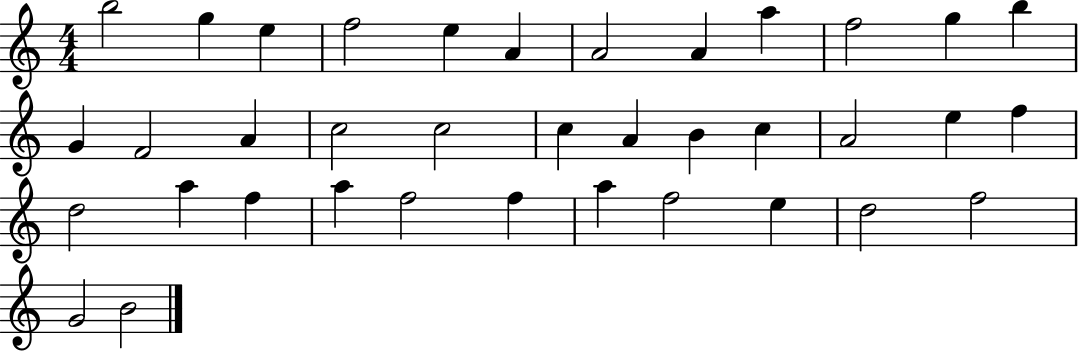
B5/h G5/q E5/q F5/h E5/q A4/q A4/h A4/q A5/q F5/h G5/q B5/q G4/q F4/h A4/q C5/h C5/h C5/q A4/q B4/q C5/q A4/h E5/q F5/q D5/h A5/q F5/q A5/q F5/h F5/q A5/q F5/h E5/q D5/h F5/h G4/h B4/h